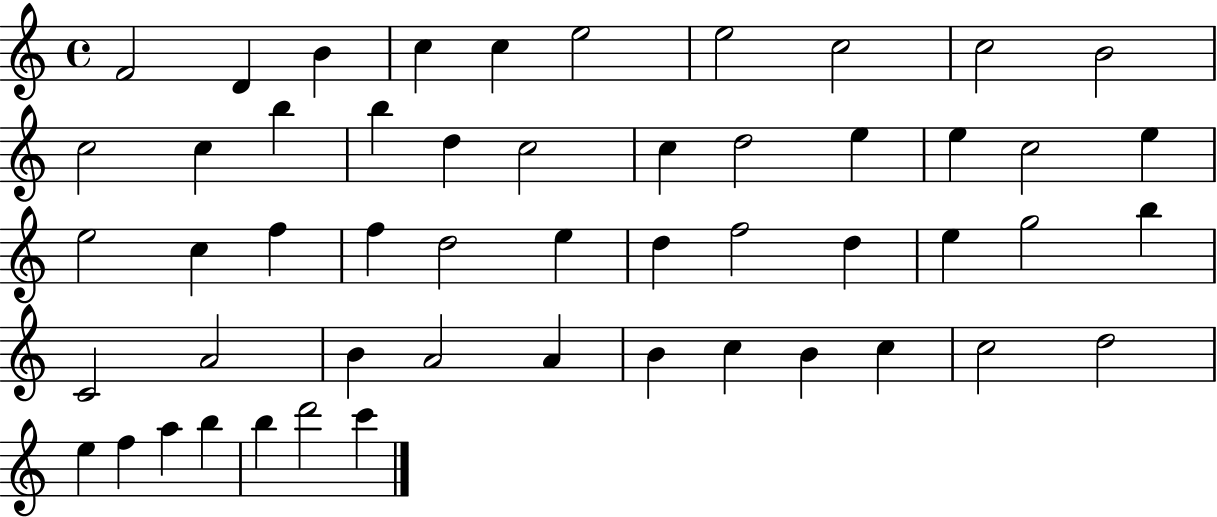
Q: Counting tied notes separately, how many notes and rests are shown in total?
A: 52